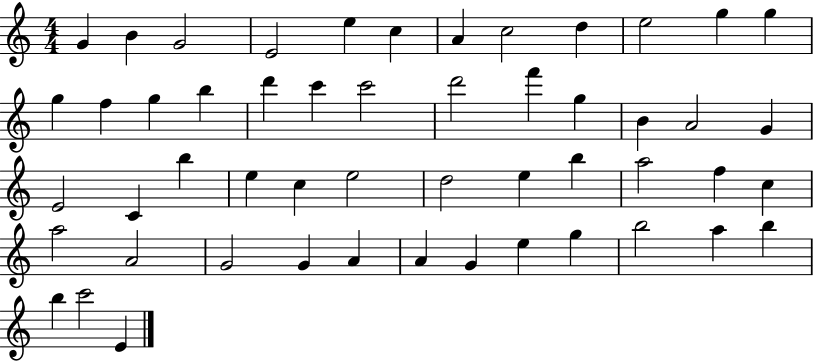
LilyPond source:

{
  \clef treble
  \numericTimeSignature
  \time 4/4
  \key c \major
  g'4 b'4 g'2 | e'2 e''4 c''4 | a'4 c''2 d''4 | e''2 g''4 g''4 | \break g''4 f''4 g''4 b''4 | d'''4 c'''4 c'''2 | d'''2 f'''4 g''4 | b'4 a'2 g'4 | \break e'2 c'4 b''4 | e''4 c''4 e''2 | d''2 e''4 b''4 | a''2 f''4 c''4 | \break a''2 a'2 | g'2 g'4 a'4 | a'4 g'4 e''4 g''4 | b''2 a''4 b''4 | \break b''4 c'''2 e'4 | \bar "|."
}